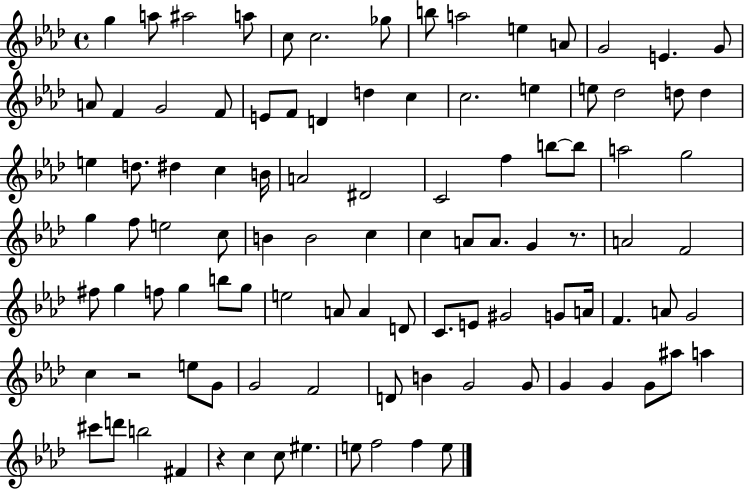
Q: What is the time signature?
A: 4/4